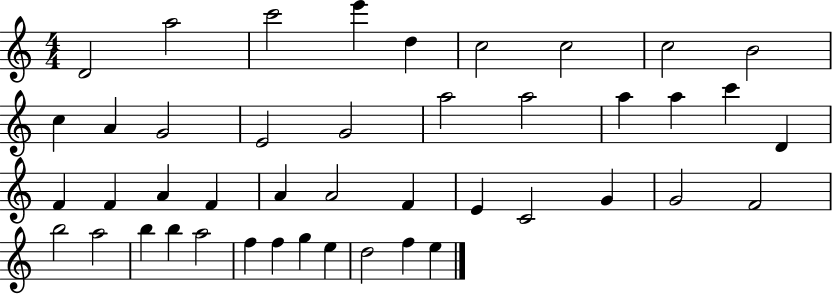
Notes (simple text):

D4/h A5/h C6/h E6/q D5/q C5/h C5/h C5/h B4/h C5/q A4/q G4/h E4/h G4/h A5/h A5/h A5/q A5/q C6/q D4/q F4/q F4/q A4/q F4/q A4/q A4/h F4/q E4/q C4/h G4/q G4/h F4/h B5/h A5/h B5/q B5/q A5/h F5/q F5/q G5/q E5/q D5/h F5/q E5/q